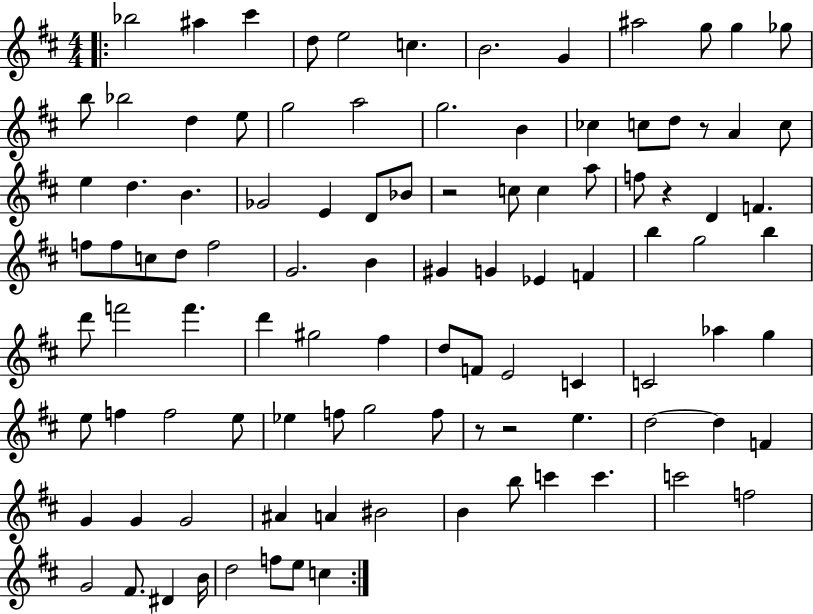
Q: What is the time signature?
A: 4/4